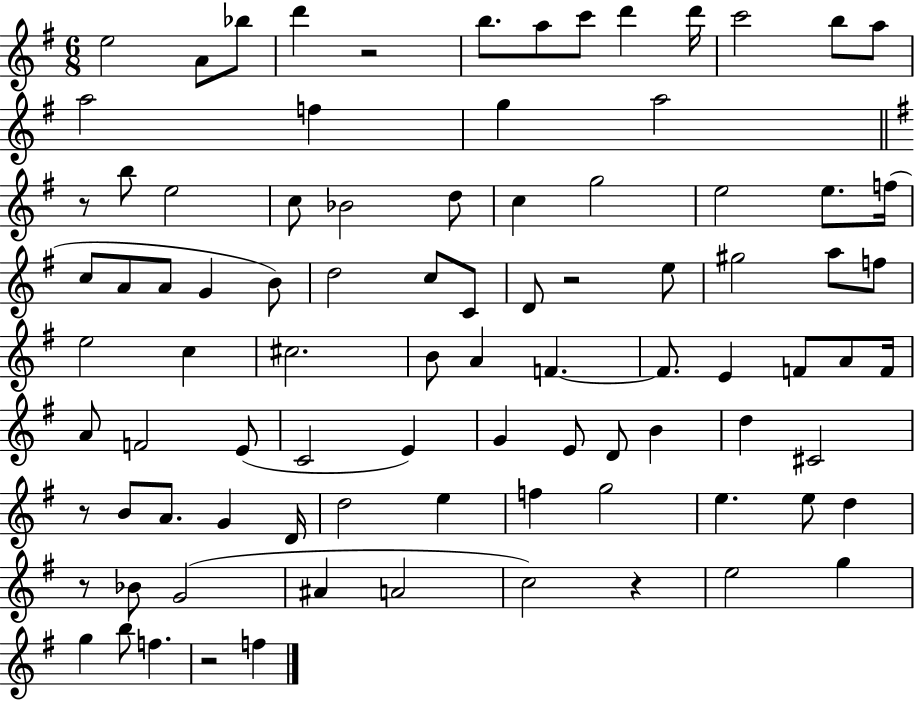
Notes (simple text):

E5/h A4/e Bb5/e D6/q R/h B5/e. A5/e C6/e D6/q D6/s C6/h B5/e A5/e A5/h F5/q G5/q A5/h R/e B5/e E5/h C5/e Bb4/h D5/e C5/q G5/h E5/h E5/e. F5/s C5/e A4/e A4/e G4/q B4/e D5/h C5/e C4/e D4/e R/h E5/e G#5/h A5/e F5/e E5/h C5/q C#5/h. B4/e A4/q F4/q. F4/e. E4/q F4/e A4/e F4/s A4/e F4/h E4/e C4/h E4/q G4/q E4/e D4/e B4/q D5/q C#4/h R/e B4/e A4/e. G4/q D4/s D5/h E5/q F5/q G5/h E5/q. E5/e D5/q R/e Bb4/e G4/h A#4/q A4/h C5/h R/q E5/h G5/q G5/q B5/e F5/q. R/h F5/q